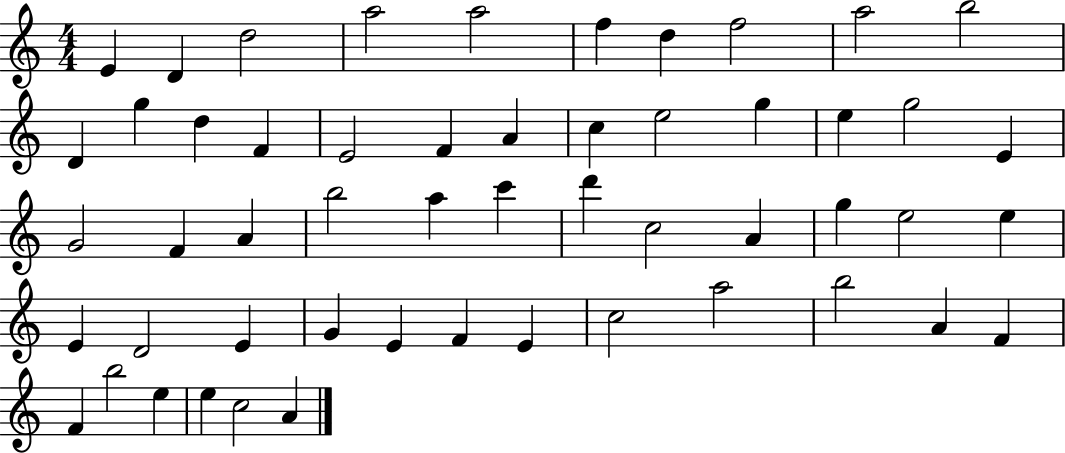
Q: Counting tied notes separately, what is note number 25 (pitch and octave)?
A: F4